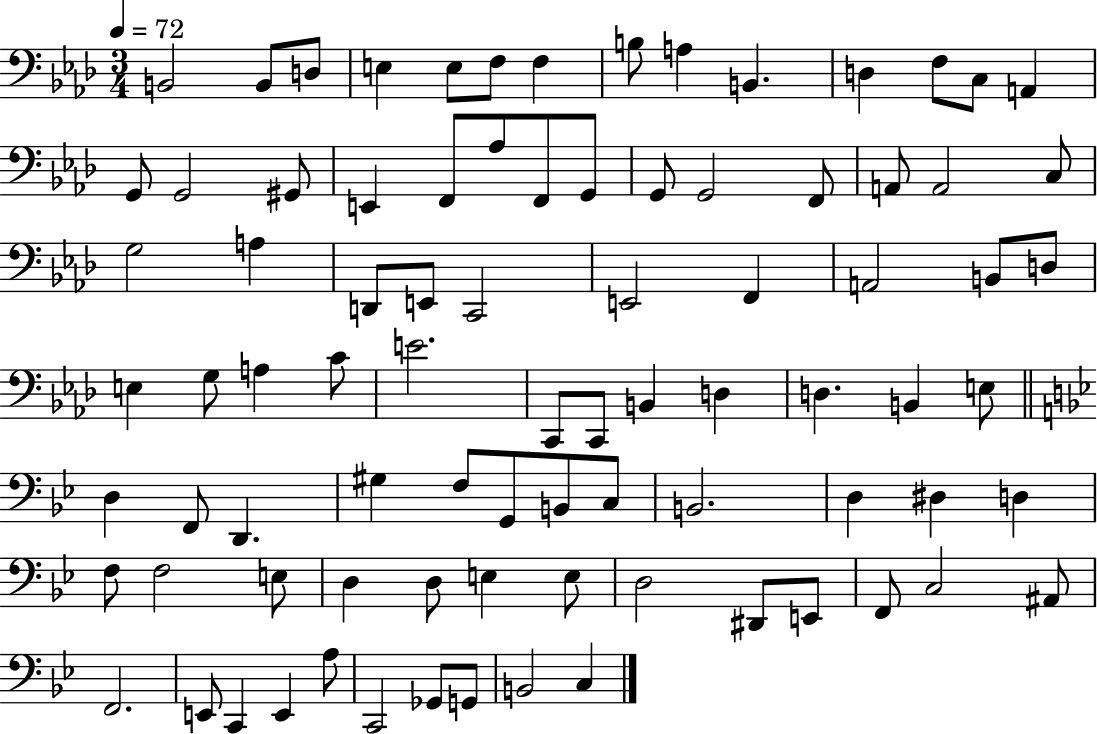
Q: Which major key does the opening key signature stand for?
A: Ab major